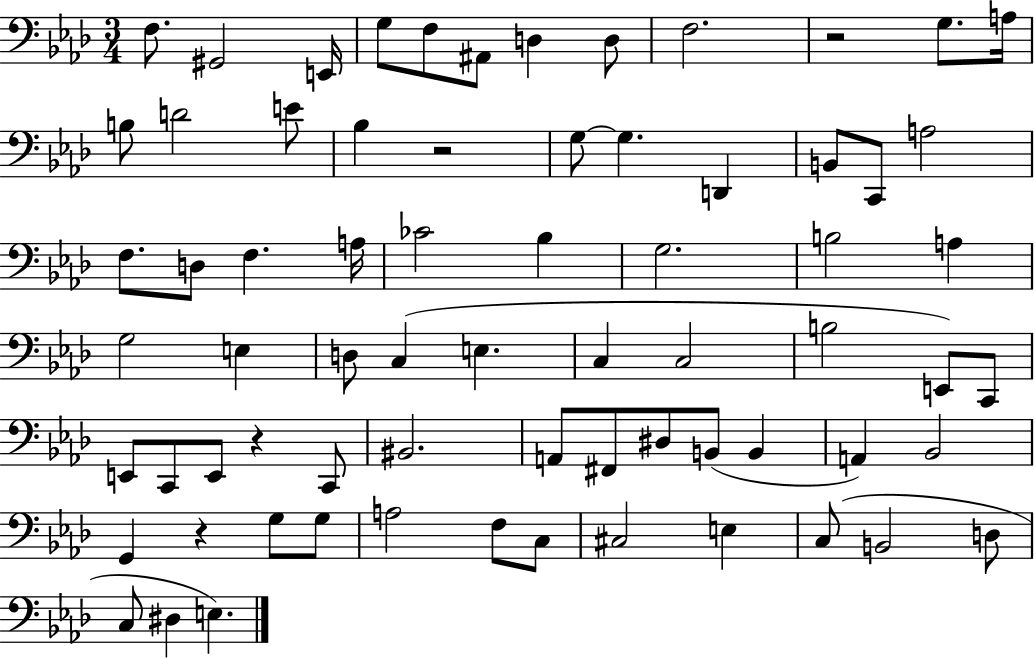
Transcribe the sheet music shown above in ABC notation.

X:1
T:
M:3/4
L:1/8
K:Ab clef=bass
F,3/2 ^G,,4 =E,,/2 | G, F, ^A,, =D,2 =D, | F,6 | z4 G,3/2 =A,/2 |
=B, =D4 =E | B,2 z4 | G,- G,3 =D,,2 | =B,, C,, =A,4 |
F,3/2 =D, F,3 =A,/2 | _C4 B,2 | G,6 | =B,4 =A,2 |
G,4 =E,2 | =D, (C,2 =E,3 | C,2 C,4 | =B,4 =E,,) C,, |
=E,, C,, =E,, z2 C,, | ^B,,6 | =A,, ^F,, ^D, (=B,, =B,,2 | =A,,2) B,,4 |
G,,2 z2 G, G, | =A,4 F, C, | ^C,4 =E,2 | (C, =B,,4 =D, |
C, ^D,2 =E,3) |]